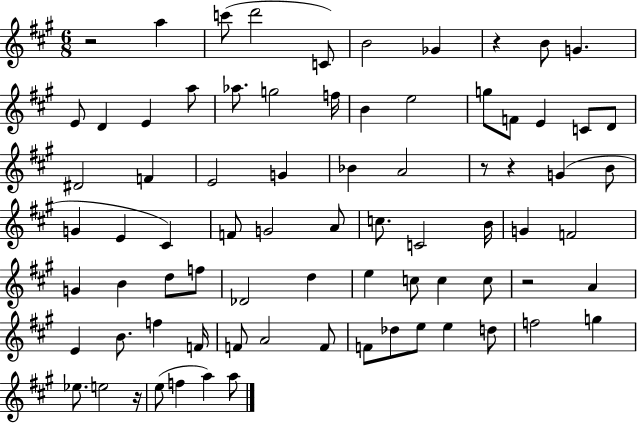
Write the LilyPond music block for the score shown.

{
  \clef treble
  \numericTimeSignature
  \time 6/8
  \key a \major
  r2 a''4 | c'''8( d'''2 c'8) | b'2 ges'4 | r4 b'8 g'4. | \break e'8 d'4 e'4 a''8 | aes''8. g''2 f''16 | b'4 e''2 | g''8 f'8 e'4 c'8 d'8 | \break dis'2 f'4 | e'2 g'4 | bes'4 a'2 | r8 r4 g'4( b'8 | \break g'4 e'4 cis'4) | f'8 g'2 a'8 | c''8. c'2 b'16 | g'4 f'2 | \break g'4 b'4 d''8 f''8 | des'2 d''4 | e''4 c''8 c''4 c''8 | r2 a'4 | \break e'4 b'8. f''4 f'16 | f'8 a'2 f'8 | f'8 des''8 e''8 e''4 d''8 | f''2 g''4 | \break ees''8. e''2 r16 | e''8( f''4 a''4) a''8 | \bar "|."
}